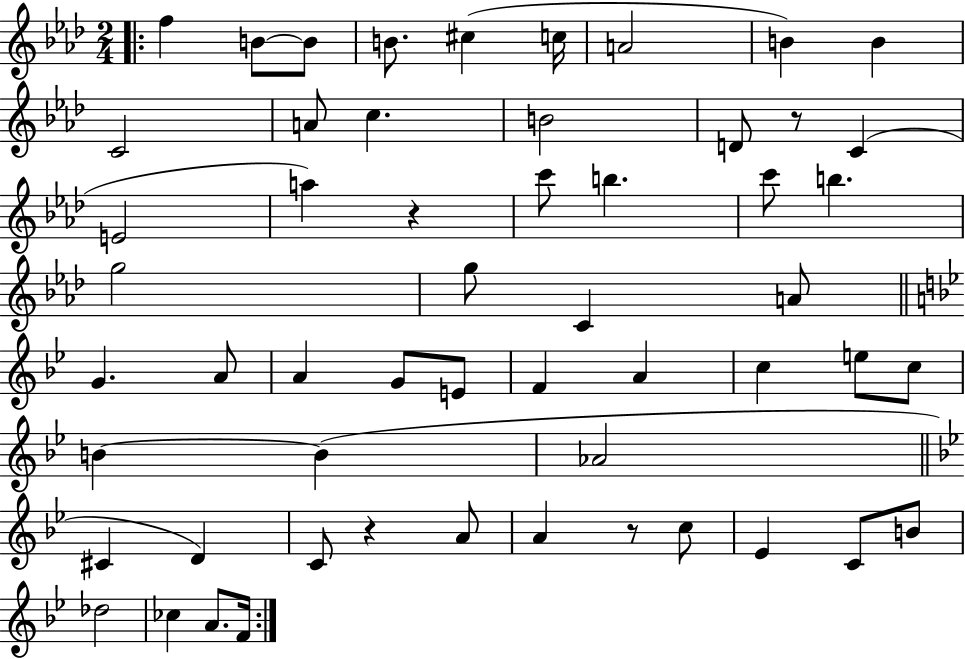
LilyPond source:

{
  \clef treble
  \numericTimeSignature
  \time 2/4
  \key aes \major
  \repeat volta 2 { \bar ".|:" f''4 b'8~ b'8 | b'8. cis''4( c''16 | a'2 | b'4) b'4 | \break c'2 | a'8 c''4. | b'2 | d'8 r8 c'4( | \break e'2 | a''4) r4 | c'''8 b''4. | c'''8 b''4. | \break g''2 | g''8 c'4 a'8 | \bar "||" \break \key bes \major g'4. a'8 | a'4 g'8 e'8 | f'4 a'4 | c''4 e''8 c''8 | \break b'4~ b'4( | aes'2 | \bar "||" \break \key bes \major cis'4 d'4) | c'8 r4 a'8 | a'4 r8 c''8 | ees'4 c'8 b'8 | \break des''2 | ces''4 a'8. f'16 | }
}